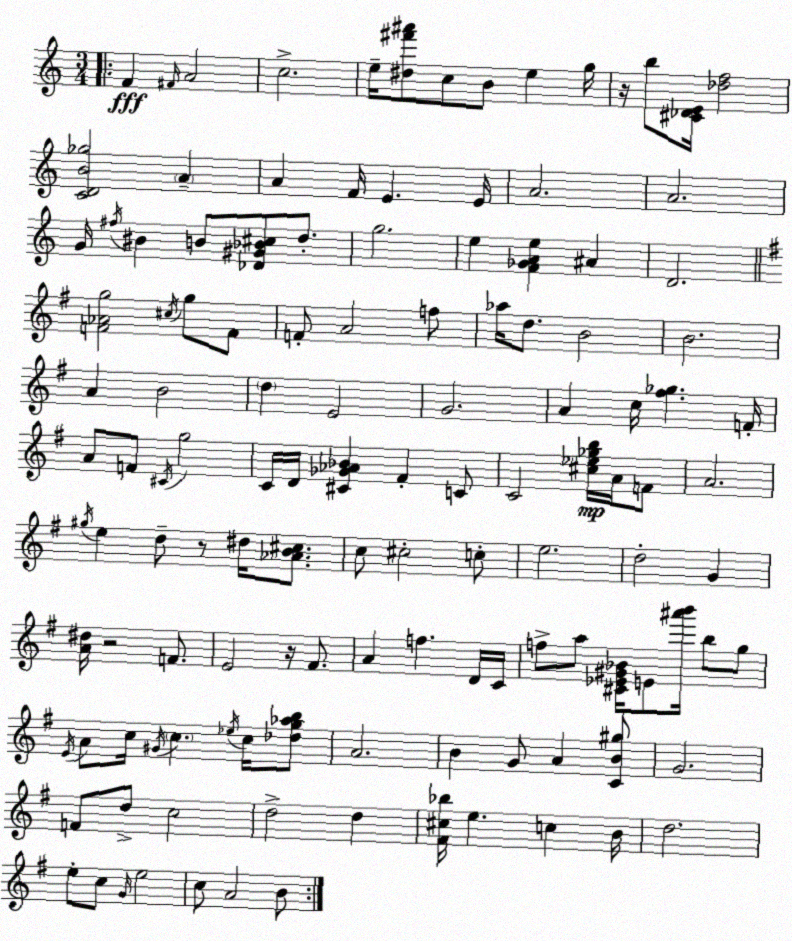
X:1
T:
M:3/4
L:1/8
K:C
|: !fff!F2 {^F/2} A4 | !accent!c6 | !tenuto!e/2 [^d^f'^a'] c B e2 g/2 | z/2 b [^C_DE]/2 [_df]4 |
[CDB_g]4 !tenuto!A2 | A2 F/2 E3 E/2 | A6 | A6 |
G/2 {/^f/2} ^B2 =B [_D^G_B^c] .=d3/2 | g6 | e2 [F_GAe]2 ^A2 | D6 ||
K:G
[=F_Ag]4 {/^c/2} g =F | .=F A4 =f | _a/2 d3/2 B4 | B6 |
A2 B4 | d2 E4 | G6 | A2 c/2 [f_g]3 .=F/2 |
A =F {/^C/2} g4 | C/2 D/2 [^C_G_A_B]2 .F2 =C | C4 !mp![^c_e_gb]/2 A/2 =F | A6 |
{/^g/2} e2 !tenuto!d z ^d/2 [_AB^c]3/2 | c .^c4 .=c | e6 | .d4 G2 |
[A^d]/2 z4 =F3/2 | E4 z/2 F3/2 | A2 =f3 D/2 C/2 | !accent!=f a [^C_E^G_B]/2 =E [^a'=b']/2 =b =g |
{/E/2} A c/2 {/^G/2} c3 {/_e/2} c/2 [_d=g_ab] | A6 | B2 G A2 [CB^g] | G6 |
=F !accent!d c4 | !accent!d4 d2 | [F^c_b]/2 e3 =c2 =B/2 | d6 |
.e c {G/2} e4 | c A4 B :|